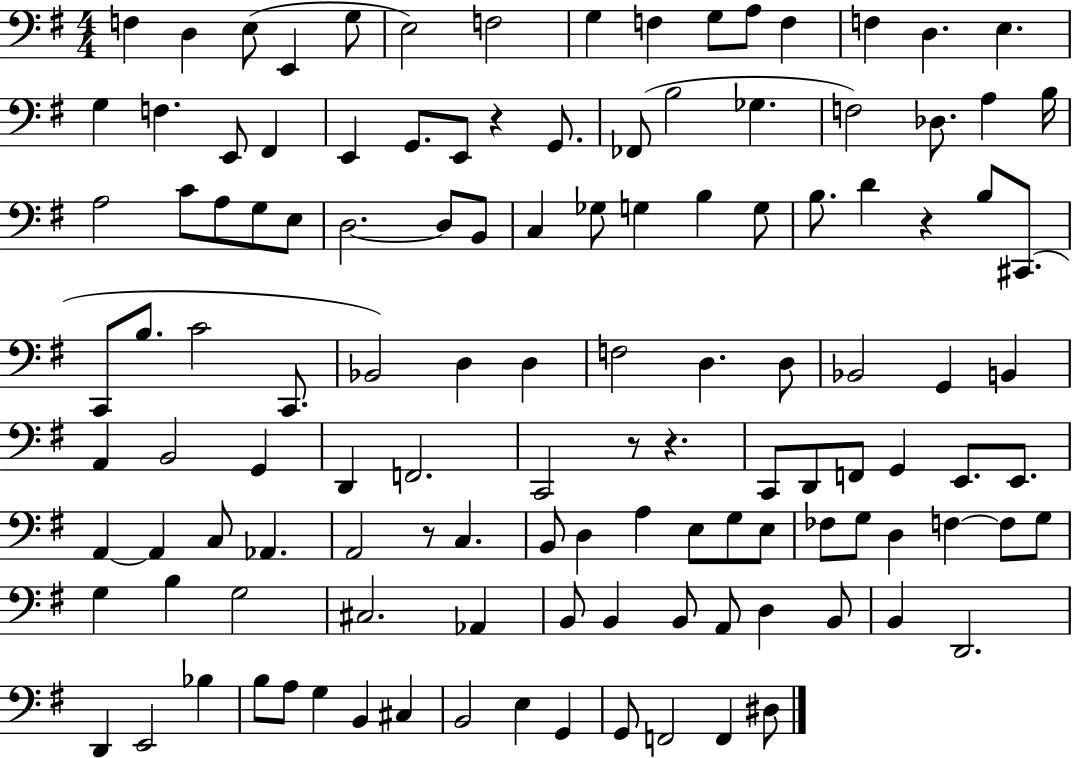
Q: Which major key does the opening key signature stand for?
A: G major